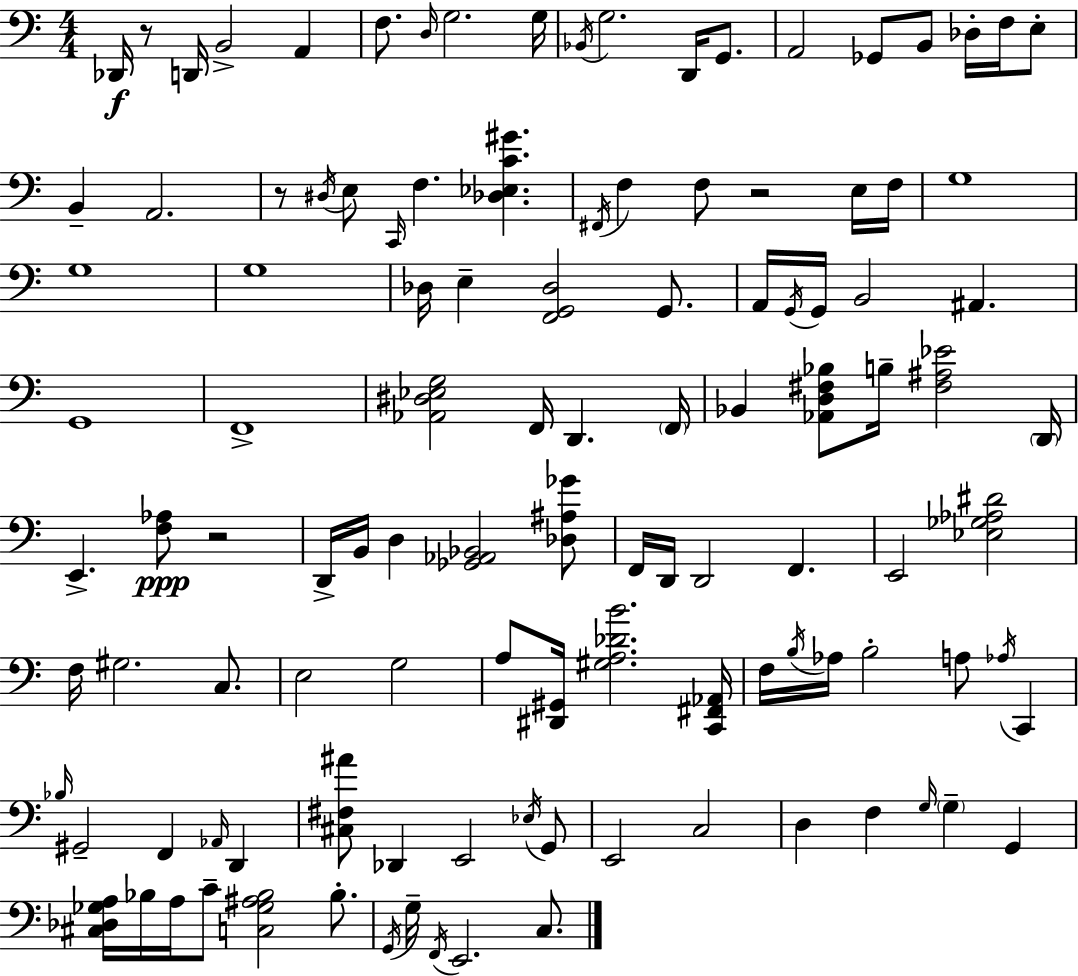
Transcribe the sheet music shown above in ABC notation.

X:1
T:
M:4/4
L:1/8
K:C clef=bass
!f!_D,,/2 z =D,,/2 !accent!B,,4 A,,2 | F,3/2 {D,/2} G,6 G,/2 | {/_B,,/2} G,6 D,,/2 G,,3/2 | A,,4 _G,, B,, ._D,/2 F,/2 .E, |
!tenuto!B,,2 A,,6 | z {/^D,/2} E, {C,,/2} F,3 [_D,_E,C^G]3 | {/^F,,/2} =F,2 =F, z4 E,/2 =F,/2 | G,8 |
G,8 | G,8 | _D,/2 !tenuto!E,2 [F,,G,,_D,]4 G,,3/2 | A,,/2 {/G,,/2} G,,/2 B,,4 ^A,,3 |
G,,8 | !accent!F,,8 | [_A,,^D,_E,G,]4 F,,/2 =D,,3 F,,/2 | _B,,2 [_A,,D,^F,_B,] !tenuto!=B,/2 [^F,^A,_E]4 D,,/2 |
!accent!E,,3 !ppp![F,_A,] z4 | !accent!D,,/2 B,,/2 D,2 [_G,,_A,,_B,,]4 [_D,^A,_G] | F,,/2 D,,/2 D,,4 F,,3 | E,,4 [_E,_G,_A,^D]4 |
F,/2 ^G,6 C,3/2 | E,4 G,4 | A, [^D,,^G,,]/2 [^G,A,_DB]6 [C,,^F,,_A,,]/2 | F,/2 {/B,/2} _A,/2 .B,4 =A, {/_A,/2} C,,2 |
{_B,/2} !tenuto!^G,,4 F,,2 {_A,,/2} D,,2 | [^C,^F,^A] _D,,2 E,,4 {/_E,/2} G,, | E,,4 C,4 | D,2 F,2 {G,/2} !tenuto!G,2 G,,2 |
[^C,_D,_G,A,]/2 _B,/2 A,/2 !tenuto!=C [=C,_G,^A,_B,]4 ._B,3/2 | {/G,,/2} !tenuto!G,/2 {/F,,/2} E,,6 C,3/2 |]